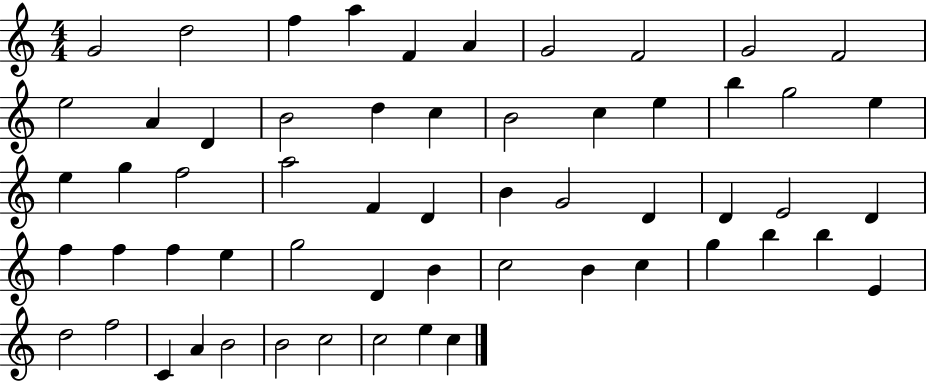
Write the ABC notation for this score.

X:1
T:
M:4/4
L:1/8
K:C
G4 d4 | f2 a2 F2 A2 | G4 F4 | G4 F4 |
e4 A2 D2 | B4 d2 c2 | B4 c2 e2 | b2 g4 e2 |
e2 g2 f4 | a4 F2 D2 | B2 G4 D2 | D2 E4 D2 |
f2 f2 f2 e2 | g4 D2 B2 | c4 B2 c2 | g2 b2 b2 E2 |
d4 f4 | C2 A2 B4 | B4 c4 | c4 e2 c2 |]